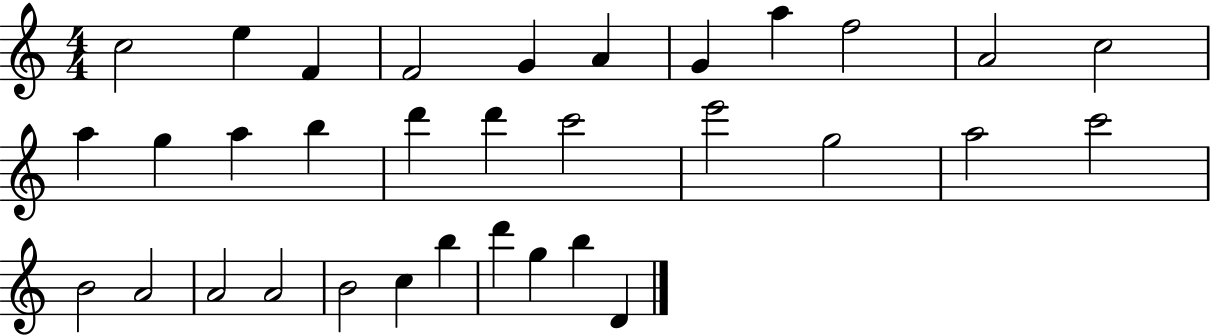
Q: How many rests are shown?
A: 0